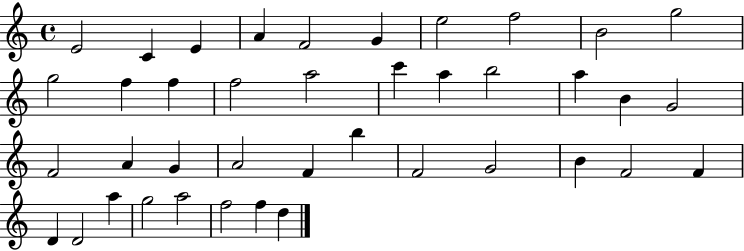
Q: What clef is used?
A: treble